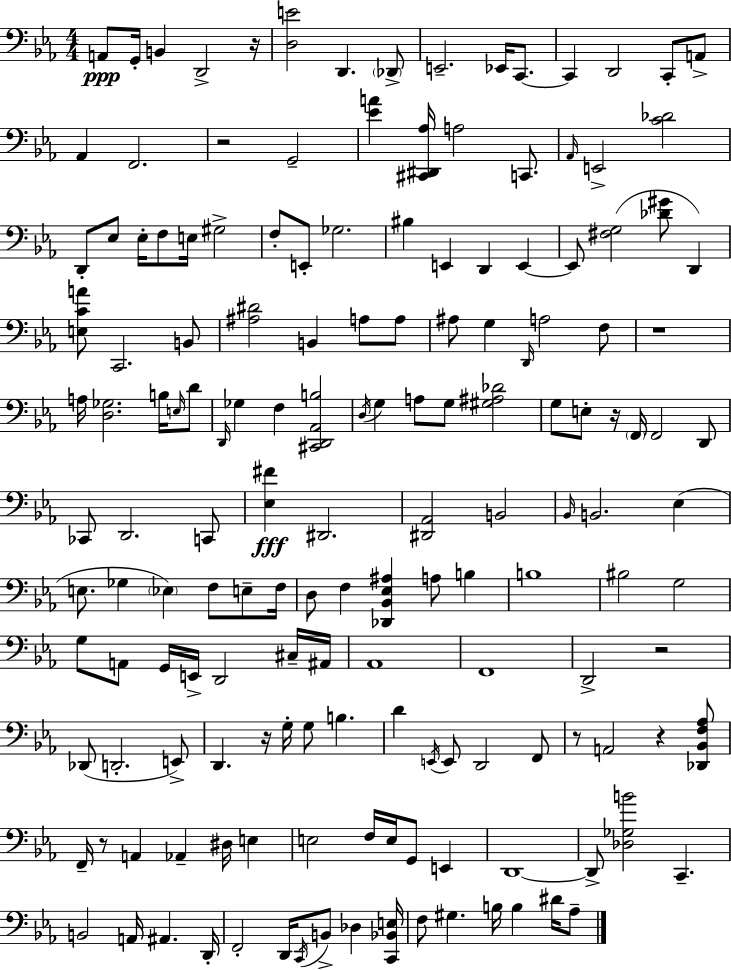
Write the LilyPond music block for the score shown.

{
  \clef bass
  \numericTimeSignature
  \time 4/4
  \key ees \major
  a,8\ppp g,16-. b,4 d,2-> r16 | <d e'>2 d,4. \parenthesize des,8-> | e,2.-- ees,16 c,8.~ | c,4 d,2 c,8-. a,8-> | \break aes,4 f,2. | r2 g,2-- | <ees' a'>4 <cis, dis, aes>16 a2 c,8. | \grace { aes,16 } e,2-> <c' des'>2 | \break d,8-. ees8 ees16-. f8 e16 gis2-> | f8-. e,8-. ges2. | bis4 e,4 d,4 e,4~ | e,8 <fis g>2( <des' gis'>8 d,4) | \break <e c' a'>8 c,2. b,8 | <ais dis'>2 b,4 a8 a8 | ais8 g4 \grace { d,16 } a2 f8 | r1 | \break a16 <d ges>2. b16 \grace { e16 } d'8 | \grace { d,16 } ges4 f4 <cis, d, aes, b>2 | \acciaccatura { d16 } g4 a8 g8 <gis ais des'>2 | g8 e8-. r16 \parenthesize f,16 f,2 d,8 | \break ces,8 d,2. c,8 | <ees fis'>4\fff dis,2. | <dis, aes,>2 b,2 | \grace { bes,16 } b,2. ees4( | \break e8. ges4 \parenthesize ees4) f8 e8-- f16 | d8 f4 <des, bes, ees ais>4 a8 b4 | b1 | bis2 g2 | \break g8 a,8 g,16 e,16-> d,2 cis16-- ais,16 | aes,1 | f,1 | d,2-> r2 | \break des,8( d,2.-. e,8->) | d,4. r16 g16-. g8 b4. | d'4 \acciaccatura { e,16 } e,8 d,2 f,8 | r8 a,2 r4 <des, bes, f aes>8 | \break f,16-- r8 a,4 aes,4-- dis16 e4 | e2 f16 e16 g,8 e,4 | d,1~ | d,8-> <des ges b'>2 c,4.-- | \break b,2 a,16 ais,4. d,16-. | f,2-. d,16 \acciaccatura { c,16 } b,8-> des4 <c, bes, e>16 | f8 gis4. b16 b4 dis'16 aes8-- | \bar "|."
}